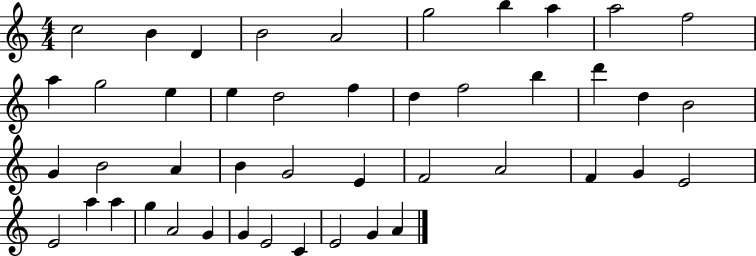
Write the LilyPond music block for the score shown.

{
  \clef treble
  \numericTimeSignature
  \time 4/4
  \key c \major
  c''2 b'4 d'4 | b'2 a'2 | g''2 b''4 a''4 | a''2 f''2 | \break a''4 g''2 e''4 | e''4 d''2 f''4 | d''4 f''2 b''4 | d'''4 d''4 b'2 | \break g'4 b'2 a'4 | b'4 g'2 e'4 | f'2 a'2 | f'4 g'4 e'2 | \break e'2 a''4 a''4 | g''4 a'2 g'4 | g'4 e'2 c'4 | e'2 g'4 a'4 | \break \bar "|."
}